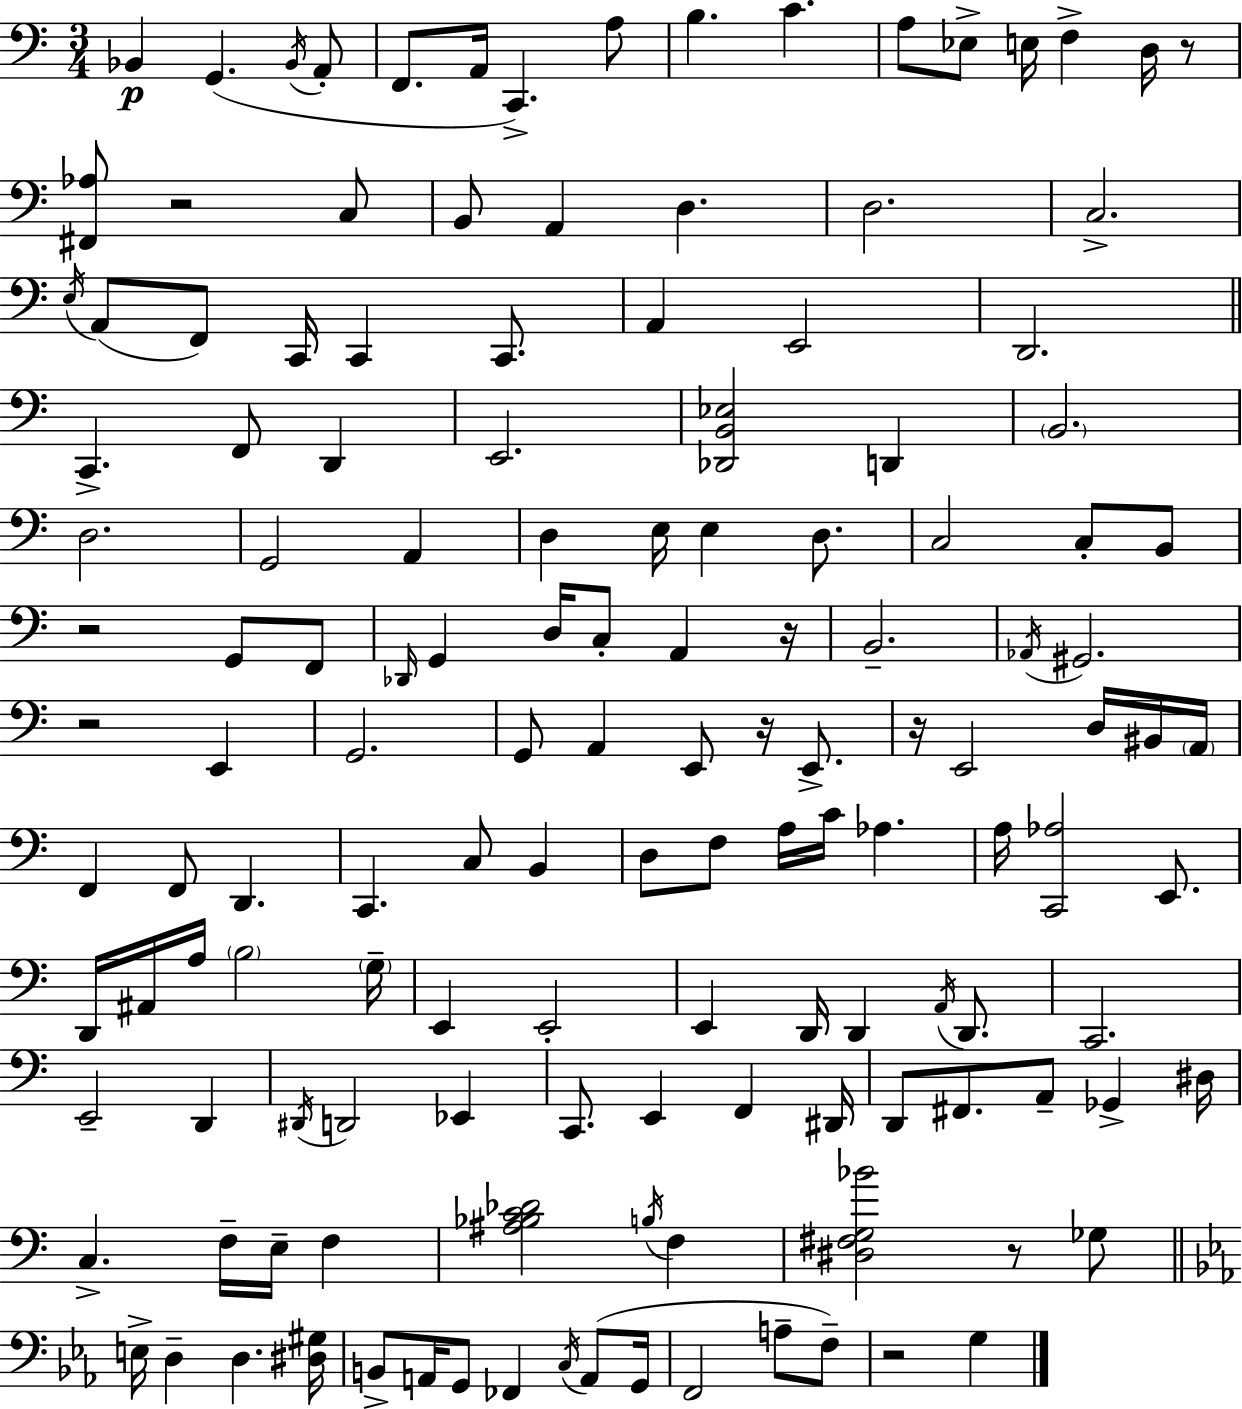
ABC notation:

X:1
T:
M:3/4
L:1/8
K:C clef=bass
!p!_B,,2 (G,,3 {/_B,,/2} .A,, | F,,3/2 A,,/2 !accent!C,,3) A, | B,3 C3 | A, !accent!_E, =E,/2 !accent!F,2 D,/2 z |
[^F,,_A,] z4 C, | B,, A,,2 D,3 | D,6 | !accent!C,6 |
{/E,/2} (A,, F,,) C,,/2 C,,2 C,,3/2 | A,,2 E,,4 | D,,6 ||
K:Am clef=bass
!accent!C,,3 F,, D,,2 | E,,6 | [_D,,B,,_E,]4 =D,,2 | B,,6 |
D,6 | G,,4 A,,2 | D,2 E,/2 E,2 D,3/2 | C,4 .C, B,, |
z4 G,, F,, | {_D,,/2} G,,2 =D,/2 .C, A,,2 z/2 | !tenuto!B,,6 | {/_A,,/2} ^G,,6 |
z4 E,,2 | G,,6 | G,, A,,2 E,, z/2 !accent!E,,3/2 | z/2 E,,4 D,/2 ^B,,/2 A,,/2 |
F,,2 F,, D,,3 | C,,3 C, B,,2 | D, F, A,/2 C/2 _A,3 | A,/2 [C,,_A,]4 E,,3/2 |
D,,/2 ^A,,/2 =A,/2 B,4 !tenuto!G,/2 | E,,2 .E,,4 | E,,2 D,,/2 D,,2 {/A,,/2} D,,3/2 | C,,6 |
!tenuto!E,,4 D,,2 | {/^D,,/2} =D,,4 _E,,2 | C,,3/2 E,,2 F,,2 ^D,,/2 | D,, ^F,,3/2 !tenuto!A,, !accent!_G,,2 ^D,/2 |
!accent!C,3 !tenuto!F,/2 !tenuto!E,/2 F,2 | [^A,_B,C_D]4 {/=B,/2} F,2 | [^D,^F,G,_B]4 z _G, ||
K:Eb clef=bass
!accent!=E,/2 !tenuto!D,2 D,3 [^D,^G,]/2 | !accent!=B,, =A,,/2 G,, _F,,2 {/C,/2} (=A,, G,,/2 | F,,4 !tenuto!=A, !tenuto!F,) | z4 G,2 |]